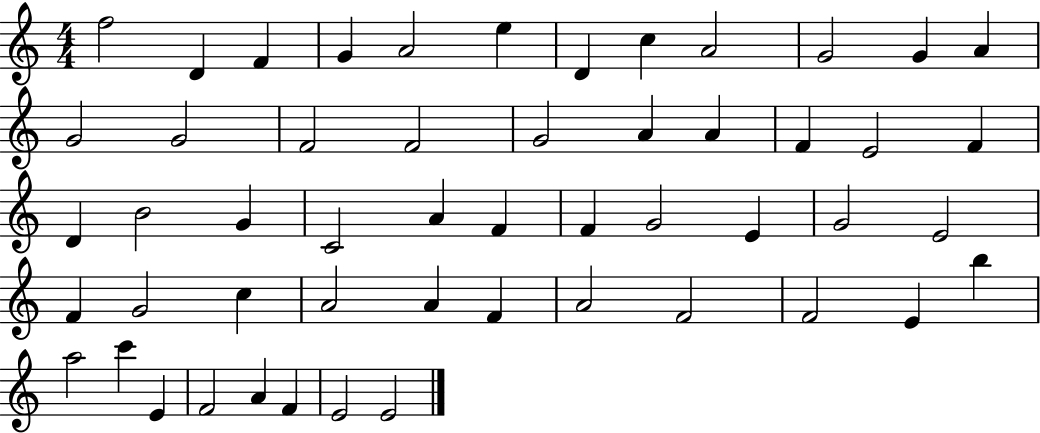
F5/h D4/q F4/q G4/q A4/h E5/q D4/q C5/q A4/h G4/h G4/q A4/q G4/h G4/h F4/h F4/h G4/h A4/q A4/q F4/q E4/h F4/q D4/q B4/h G4/q C4/h A4/q F4/q F4/q G4/h E4/q G4/h E4/h F4/q G4/h C5/q A4/h A4/q F4/q A4/h F4/h F4/h E4/q B5/q A5/h C6/q E4/q F4/h A4/q F4/q E4/h E4/h